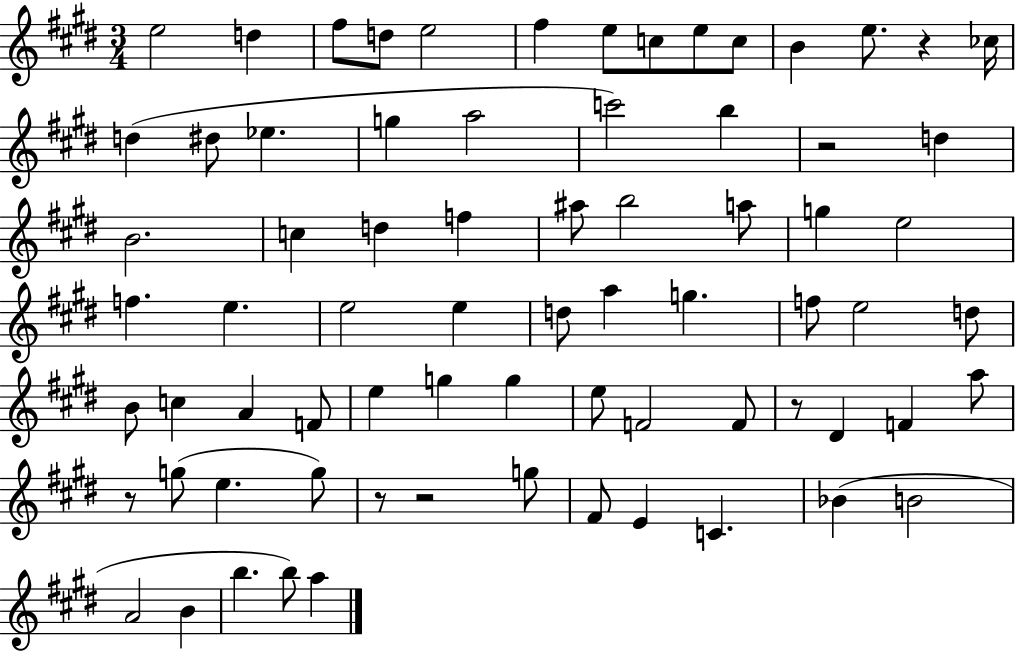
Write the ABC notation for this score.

X:1
T:
M:3/4
L:1/8
K:E
e4 =d2 | f =d e4 | f2 e =c e =c | B2 e3/2 z2 _c/2 |
(=d2 ^d _e3 | =g2 a4 | =c'4) b2 | z4 =d2 |
B6 | =c2 =d2 =f2 | ^a b4 =a | =g2 e4 |
=f3 e3 | e4 e2 | =d a2 =g3 | =f e4 =d |
B =c2 A2 =F | e2 =g2 =g2 | e =F4 =F | z D2 =F2 a |
z (=g e3 =g) | z z4 =g | F E2 =C3 | (_B2 =B4 |
A4 B2 | b3 b) a2 |]